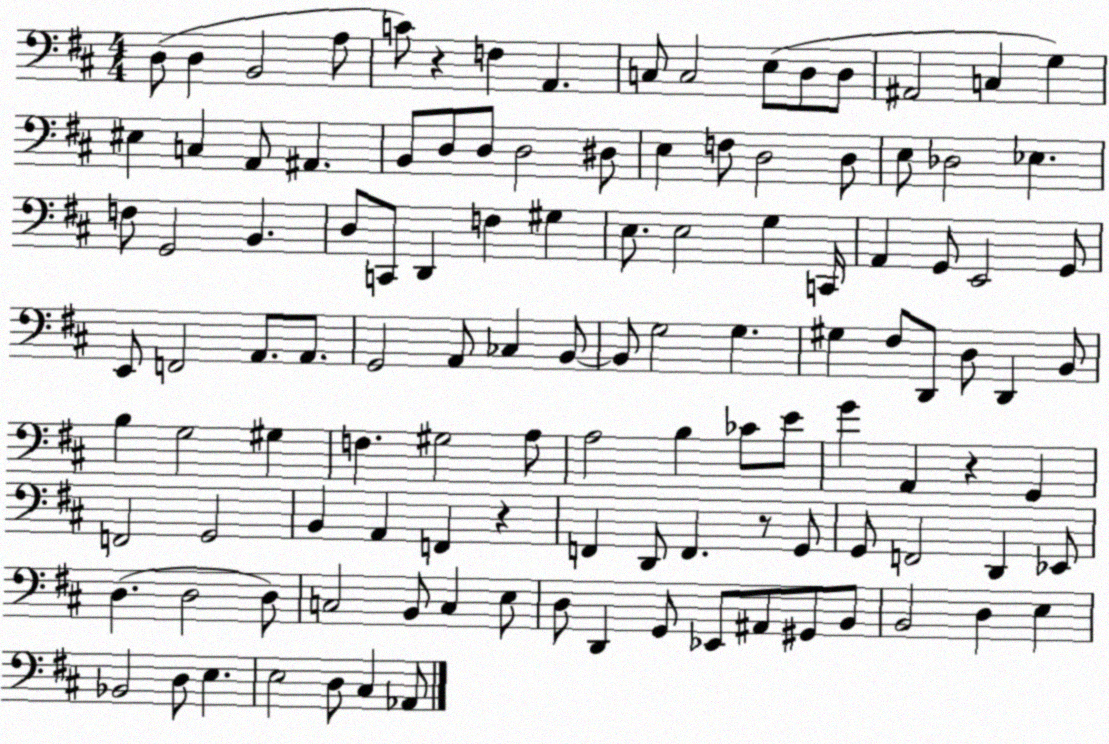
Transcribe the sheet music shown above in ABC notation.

X:1
T:
M:4/4
L:1/8
K:D clef=bass
(D, D,2 B,,4 A, | =C) z2 =F,2 A,,3 | =C, =C,4 (E, D, D, | ^A,,4 =C,2 G,2) |
^E,2 =C,2 A,, ^A,,3 | B,, D, D, D,4 ^D, | E,2 =F, D,4 D, | E, _D,4 _E,3 |
=F, G,,4 B,,3 | D, =C,, D,,2 =F,2 ^G,2 | E,3/2 E,4 G,2 =C,,/2 | A,,2 G,, E,,4 G,, |
E,, =F,,4 A,,3/2 A,,3/2 | G,,4 A,, _C,2 B,,- | B,, G,4 G,3 | ^G,2 F, D,, D, D,,2 B,, |
B,2 G,4 ^G,2 | =F,3 ^G,4 A, | A,4 B,2 _C E | G2 A,,2 z2 G,,2 |
=F,,4 G,,4 | B,,2 A,,2 =F,,2 z2 | =F,,2 D,, =F,,3 z G,, | G,, =F,,4 D,,2 _E,, |
(D,3 D,4 D,) | =C,4 B,, =C,2 E, | D, D,,2 G,, _E,, ^A,, ^G,, B,, | B,,4 D,2 E,2 |
_B,,4 D, E,3 | E,4 D, C,2 _A,, |]